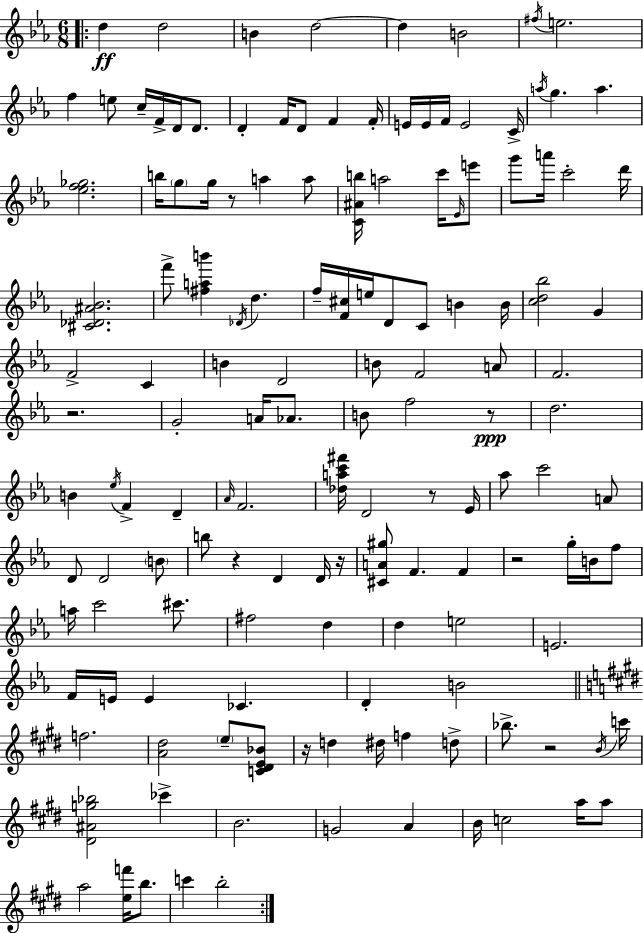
D5/q D5/h B4/q D5/h D5/q B4/h {F#5/s} E5/h. F5/q E5/e C5/s F4/s D4/s D4/e. D4/q F4/s D4/e F4/q F4/s E4/s E4/s F4/s E4/h C4/s {A5/s} G5/q. A5/q. [Eb5,F5,Gb5]/h. B5/s G5/e G5/s R/e A5/q A5/e [C4,A#4,B5]/s A5/h C6/s {Eb4/s} E6/e G6/e A6/s C6/h D6/s [C#4,Db4,A#4,Bb4]/h. F6/e [F#5,A5,B6]/q {Db4/s} D5/q. F5/s [F4,C#5]/s E5/s D4/e C4/e B4/q B4/s [C5,D5,Bb5]/h G4/q F4/h C4/q B4/q D4/h B4/e F4/h A4/e F4/h. R/h. G4/h A4/s Ab4/e. B4/e F5/h R/e D5/h. B4/q {Eb5/s} F4/q D4/q {Ab4/s} F4/h. [Db5,A5,C6,F#6]/s D4/h R/e Eb4/s Ab5/e C6/h A4/e D4/e D4/h B4/e B5/e R/q D4/q D4/s R/s [C#4,A4,G#5]/e F4/q. F4/q R/h G5/s B4/s F5/e A5/s C6/h C#6/e. F#5/h D5/q D5/q E5/h E4/h. F4/s E4/s E4/q Cb4/q. D4/q B4/h F5/h. [A4,D#5]/h E5/e [C4,D#4,E4,Bb4]/e R/s D5/q D#5/s F5/q D5/e Bb5/e. R/h {B4/s} C6/s [D#4,A#4,G5,Bb5]/h Cb6/q B4/h. G4/h A4/q B4/s C5/h A5/s A5/e A5/h [E5,F6]/s B5/e. C6/q B5/h